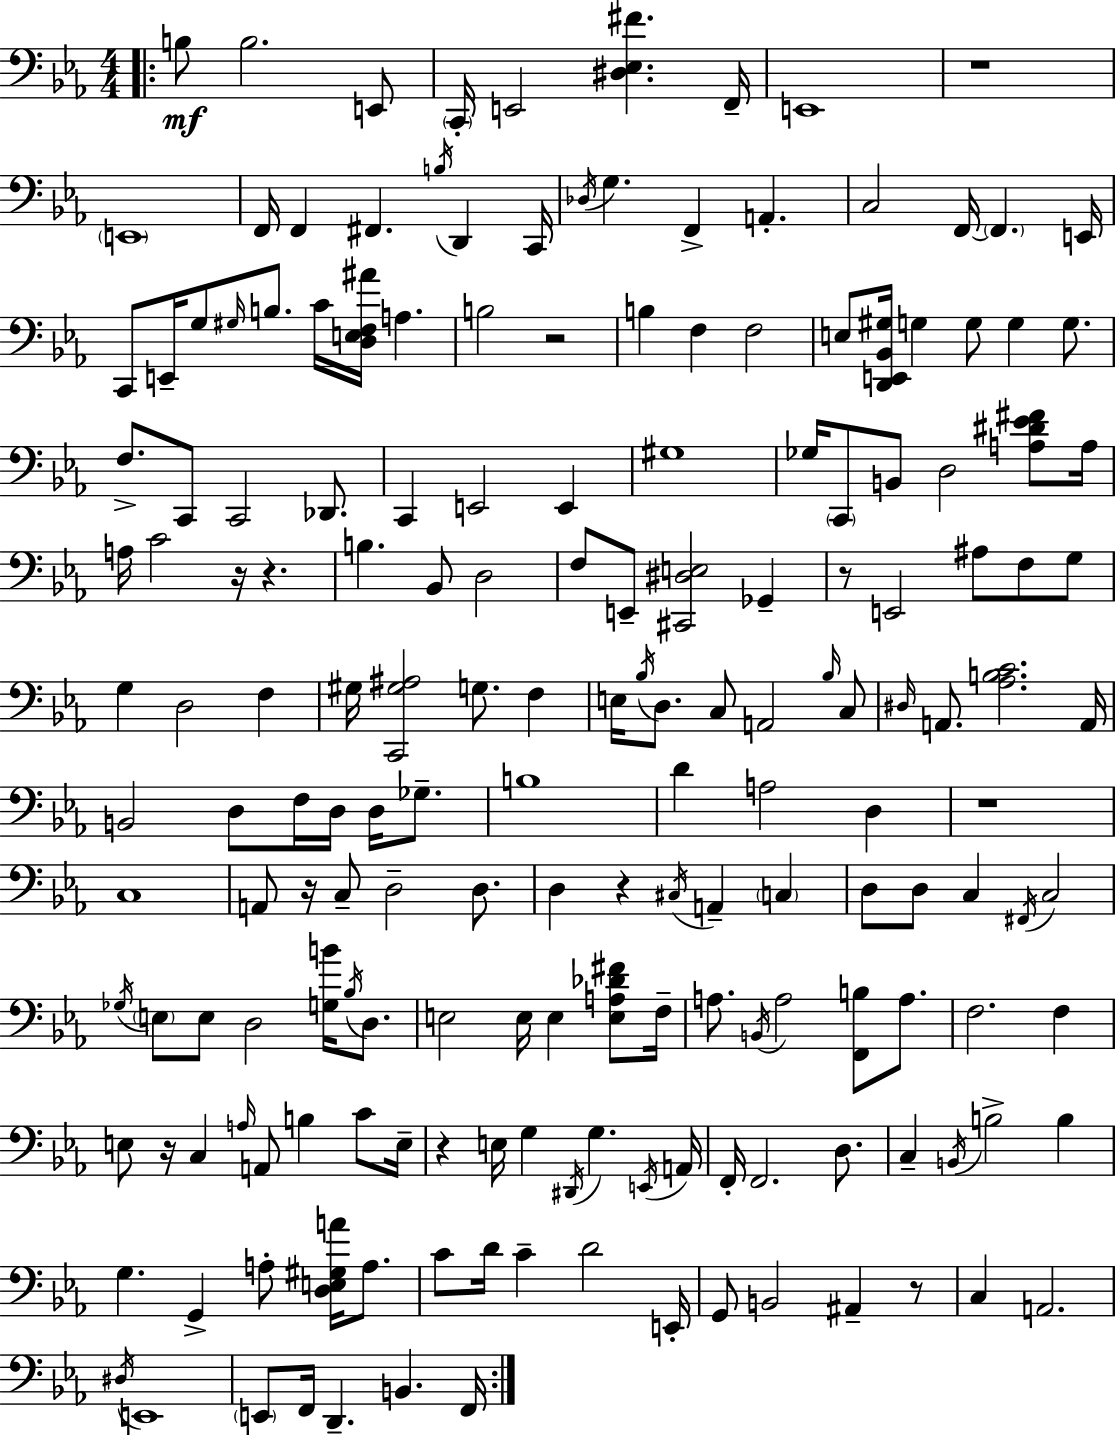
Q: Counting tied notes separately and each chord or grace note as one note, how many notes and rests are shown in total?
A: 182